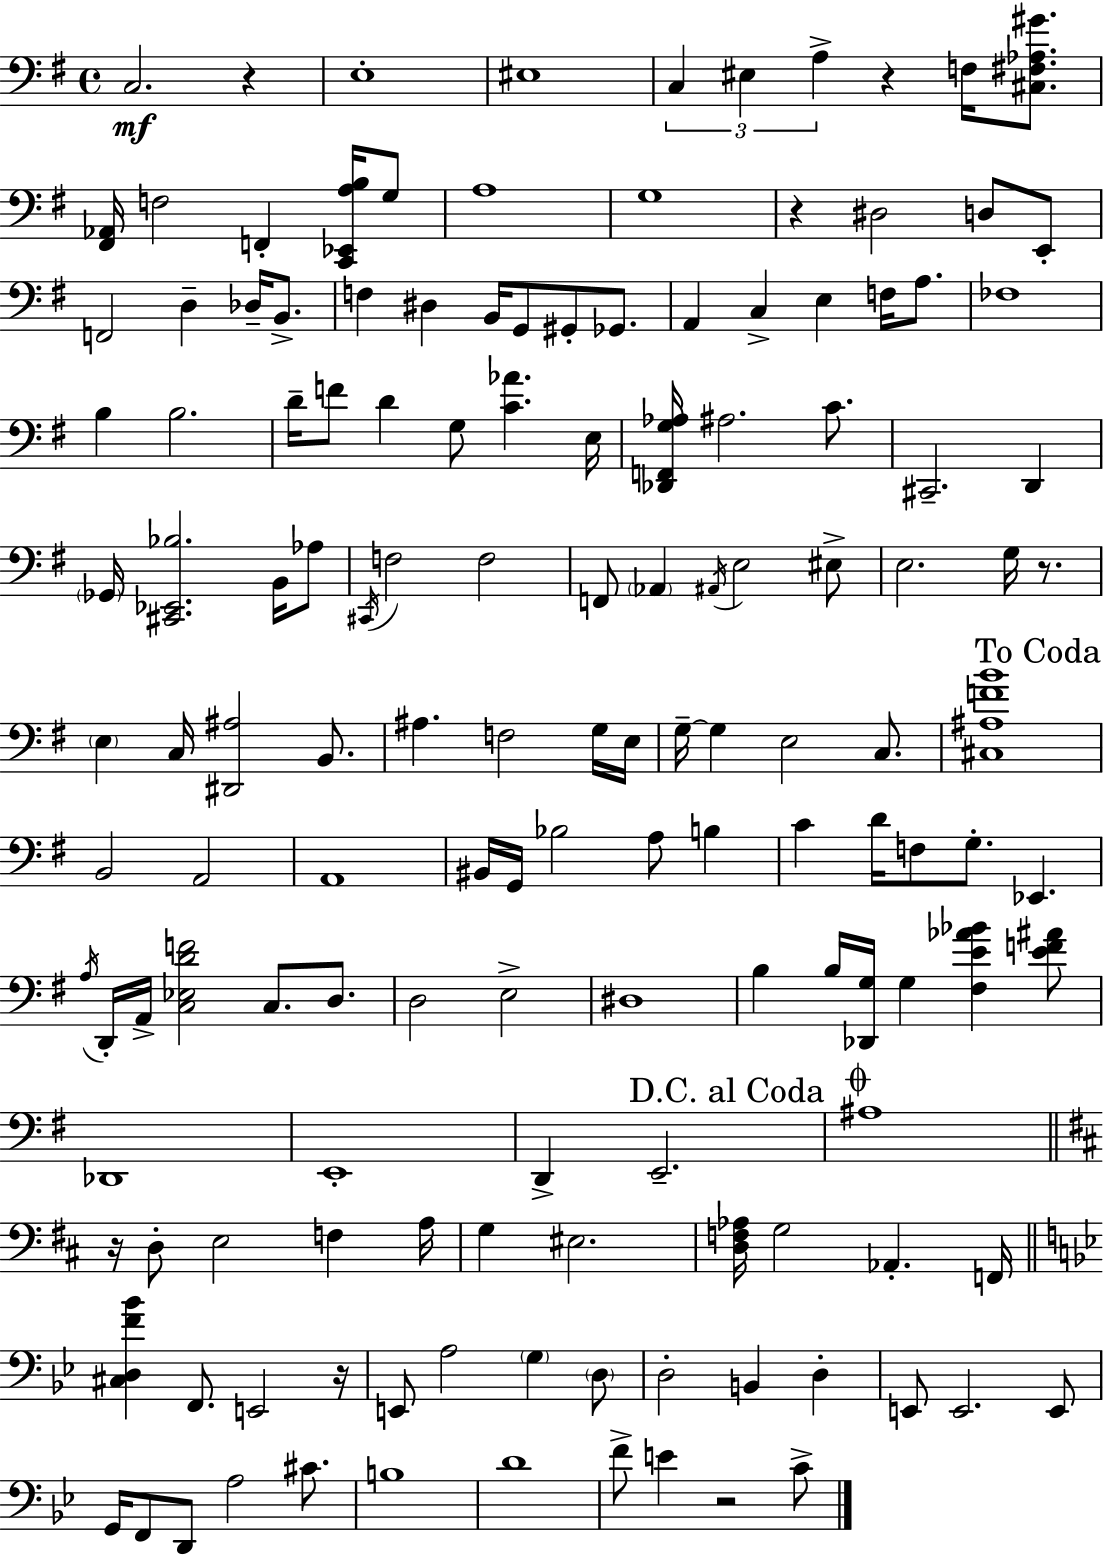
{
  \clef bass
  \time 4/4
  \defaultTimeSignature
  \key e \minor
  c2.\mf r4 | e1-. | eis1 | \tuplet 3/2 { c4 eis4 a4-> } r4 f16 <cis fis aes gis'>8. | \break <fis, aes,>16 f2 f,4-. <c, ees, a b>16 g8 | a1 | g1 | r4 dis2 d8 e,8-. | \break f,2 d4-- des16-- b,8.-> | f4 dis4 b,16 g,8 gis,8-. ges,8. | a,4 c4-> e4 f16 a8. | fes1 | \break b4 b2. | d'16-- f'8 d'4 g8 <c' aes'>4. e16 | <des, f, g aes>16 ais2. c'8. | cis,2.-- d,4 | \break \parenthesize ges,16 <cis, ees, bes>2. b,16 aes8 | \acciaccatura { cis,16 } f2 f2 | f,8 \parenthesize aes,4 \acciaccatura { ais,16 } e2 eis8-> | e2. g16 r8. | \break \parenthesize e4 c16 <dis, ais>2 b,8. | ais4. f2 g16 e16 | g16--~ g4 e2 c8. | <cis ais f' b'>1 | \break \once \override Score.RehearsalMark.break-visibility = #begin-of-line-invisible \once \override Score.RehearsalMark.self-alignment-X = #RIGHT \mark "To Coda" b,2 a,2 | a,1 | bis,16 g,16 bes2 a8 b4 | c'4 d'16 f8 g8.-. ees,4. | \break \acciaccatura { a16 } d,16-. a,16-> <c ees d' f'>2 c8. d8. | d2 e2-> | dis1 | b4 b16 <des, g>16 g4 <fis e' aes' bes'>4 <e' f' ais'>8 | \break des,1 | e,1-. | d,4-> e,2.-- | \once \override Score.RehearsalMark.break-visibility = #begin-of-line-invisible \once \override Score.RehearsalMark.self-alignment-X = #RIGHT \mark "D.C. al Coda" <>^\markup { \musicglyph "scripts.coda" } ais1 | \break \bar "||" \break \key d \major r16 d8-. e2 f4 a16 | g4 eis2. | <d f aes>16 g2 aes,4.-. f,16 | \bar "||" \break \key g \minor <cis d f' bes'>4 f,8. e,2 r16 | e,8 a2 \parenthesize g4 \parenthesize d8 | d2-. b,4 d4-. | e,8 e,2. e,8 | \break g,16 f,8 d,8 a2 cis'8. | b1 | d'1 | f'8-> e'4 r2 c'8-> | \break \bar "|."
}